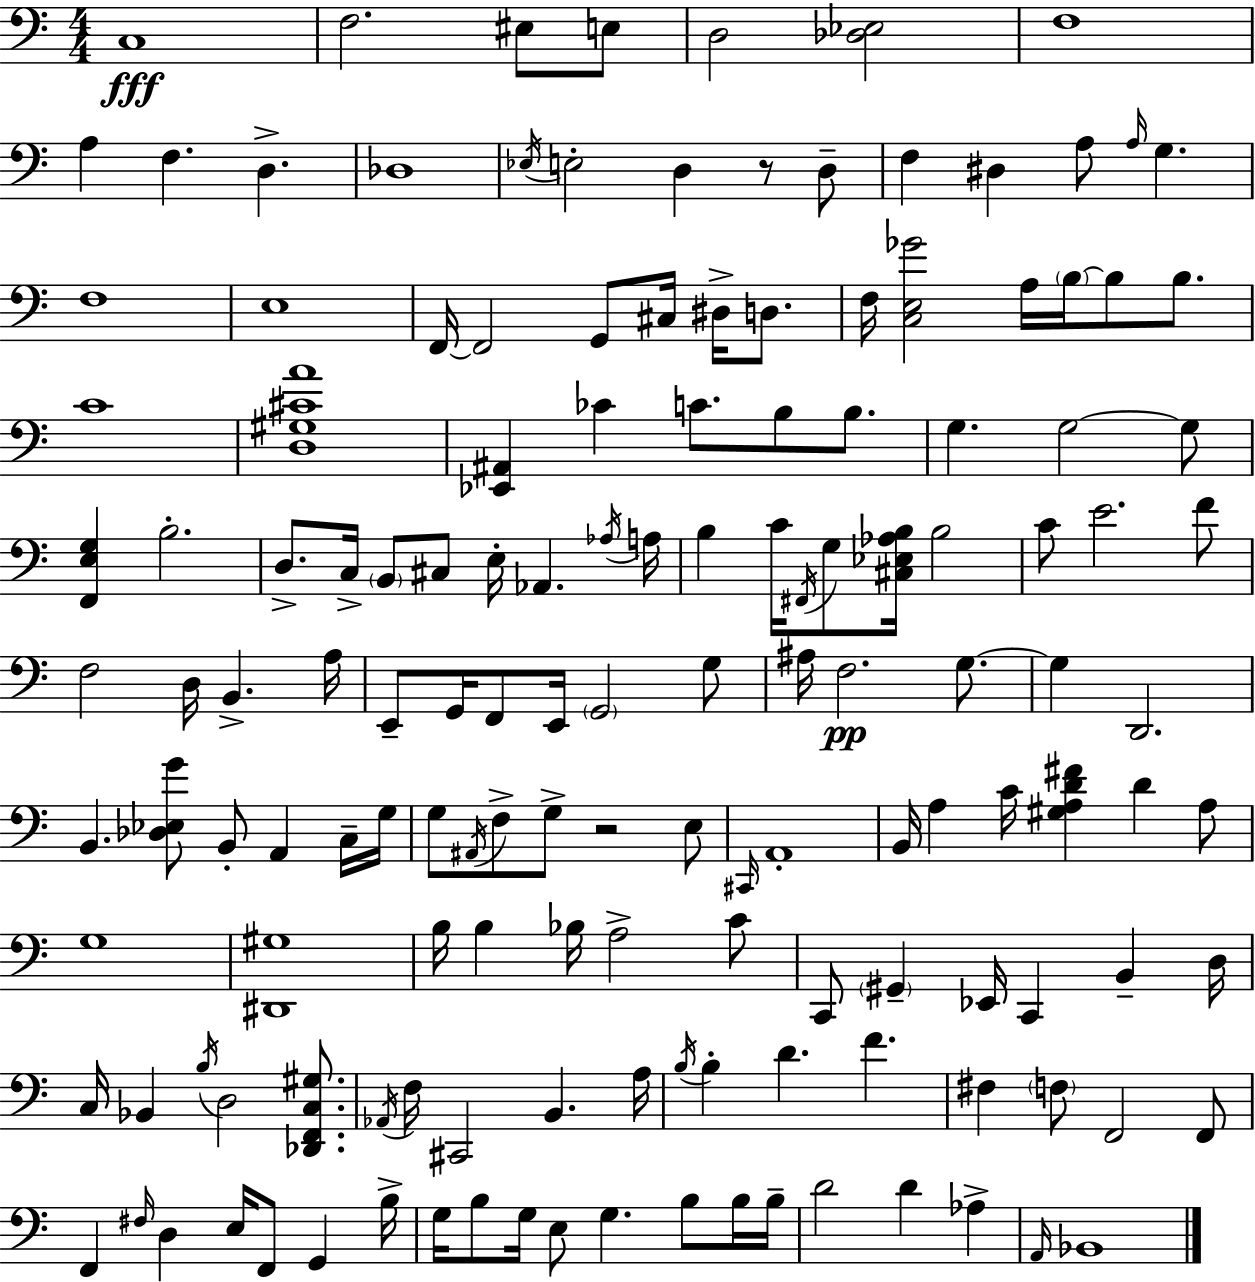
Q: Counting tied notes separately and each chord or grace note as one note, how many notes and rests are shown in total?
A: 150